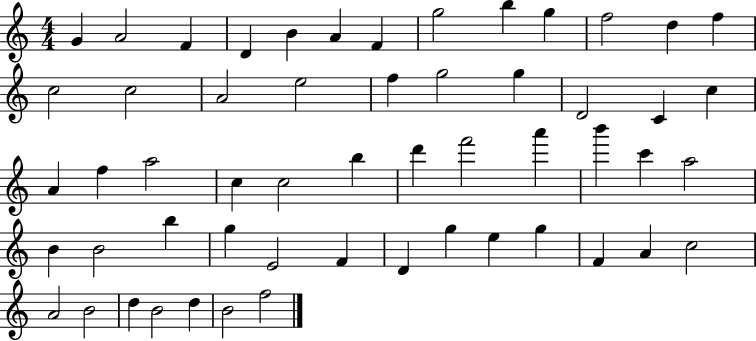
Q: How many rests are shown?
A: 0